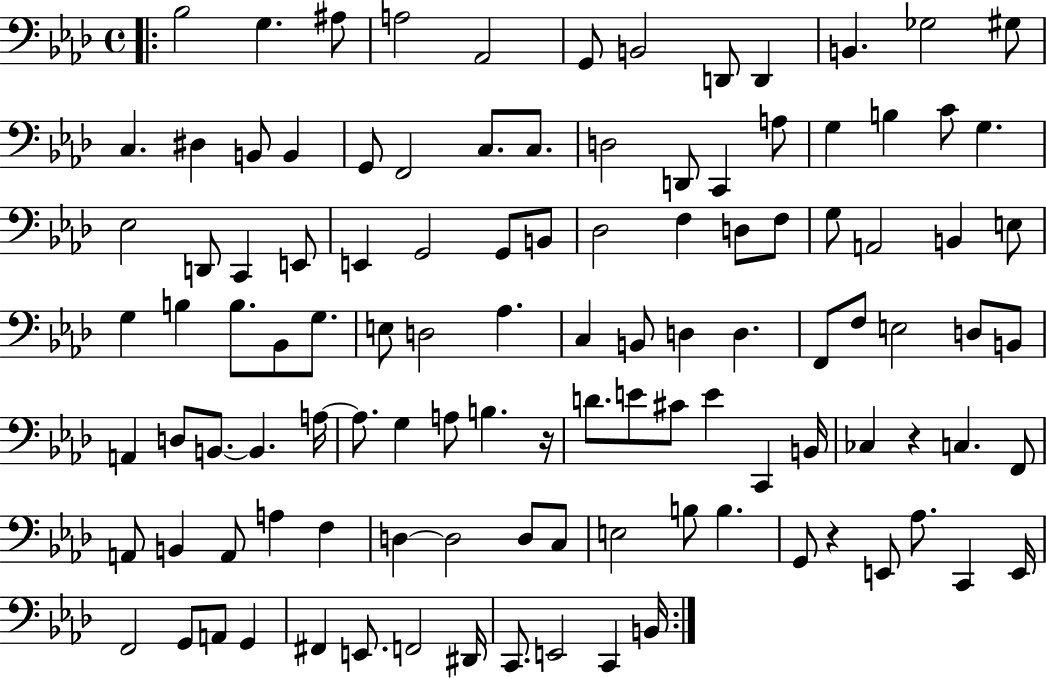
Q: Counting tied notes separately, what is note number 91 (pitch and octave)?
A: B3